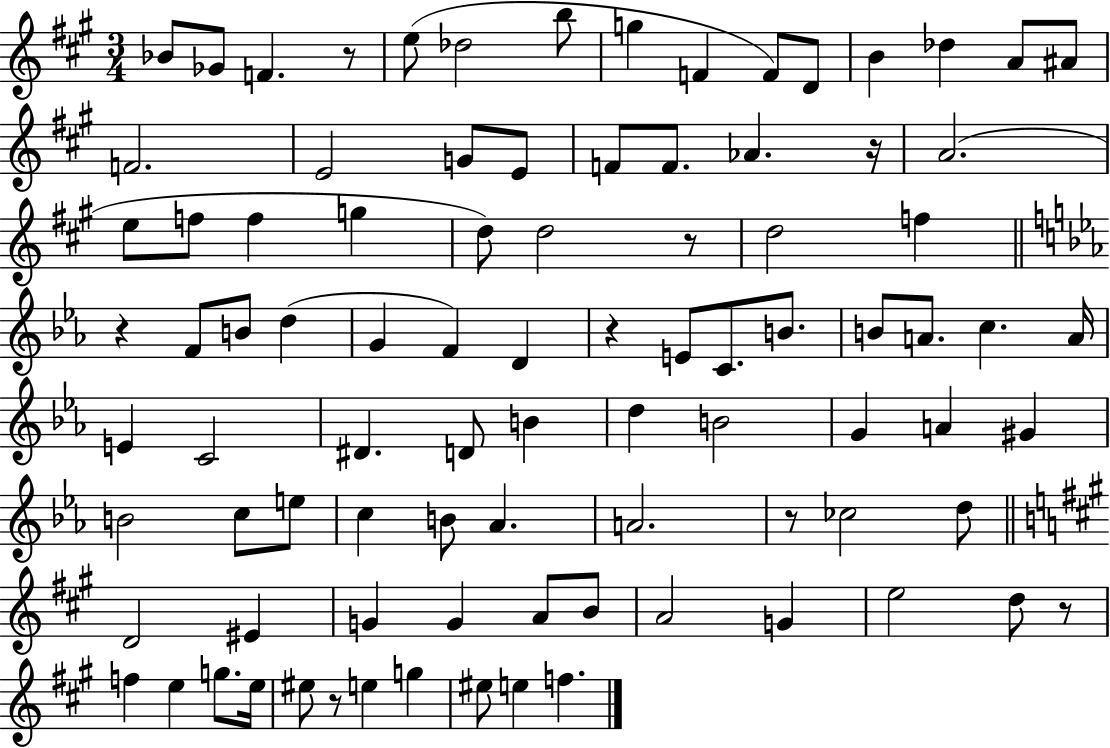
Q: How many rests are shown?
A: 8